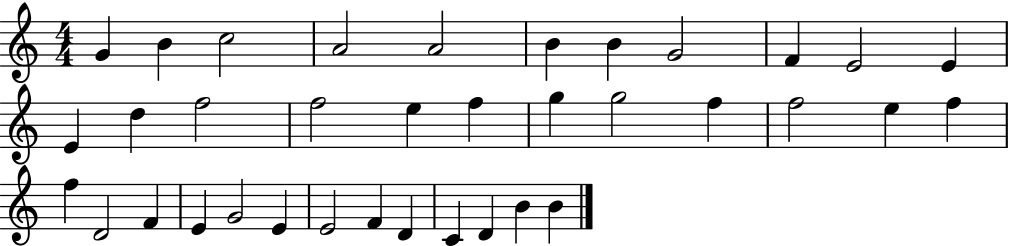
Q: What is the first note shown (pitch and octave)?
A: G4